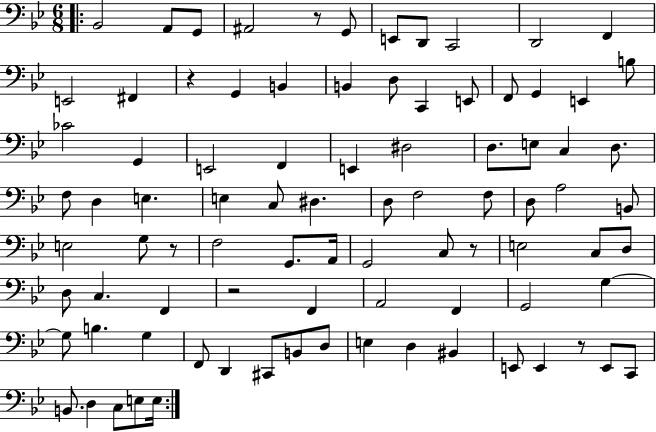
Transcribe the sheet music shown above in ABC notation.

X:1
T:
M:6/8
L:1/8
K:Bb clef=bass
|: B,,4 A,, G,, | ^A,,4 z G,, | =E,, D,, C,,4 | D,,4 F,,2 |
=E,,4 ^F,,2 | z2 G,,2 =B,,2 | =B,,2 D, C,,2 =E,, | F,, G,,2 =E,,2 =B, |
_C4 G,,2 | =E,,4 F,,2 | =E,,2 ^D,4 | D,3/2 =E, C,2 D,3/2 |
F, D,2 =E,3 | =E,2 C, ^D,3 | D, F,4 F, | D, A,4 =B,, |
=E,4 G, z | F,4 G,,3/2 A,,/2 | G,,4 C, z | =E,4 C, D, |
D, C,3 F,,2 | z4 F,,2 | A,,4 F,,2 | G,,4 G,2- |
G, =B,3 G,2 | F,, D,,2 ^C,, =B,, D, | =E,2 D,2 ^B,,2 | =E,, =E,,2 z =E,, C,, |
=B,,3/2 D,2 C, =E, =E,/2 :|